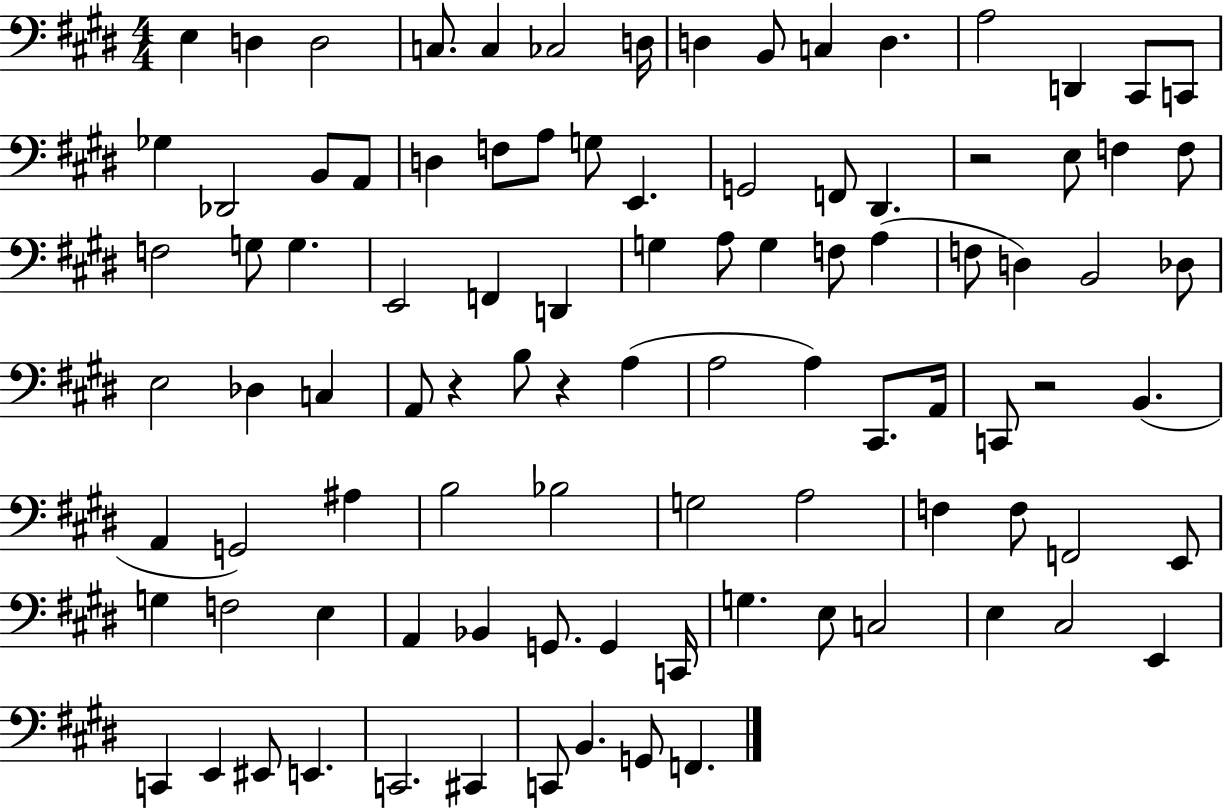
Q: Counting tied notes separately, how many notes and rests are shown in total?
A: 96